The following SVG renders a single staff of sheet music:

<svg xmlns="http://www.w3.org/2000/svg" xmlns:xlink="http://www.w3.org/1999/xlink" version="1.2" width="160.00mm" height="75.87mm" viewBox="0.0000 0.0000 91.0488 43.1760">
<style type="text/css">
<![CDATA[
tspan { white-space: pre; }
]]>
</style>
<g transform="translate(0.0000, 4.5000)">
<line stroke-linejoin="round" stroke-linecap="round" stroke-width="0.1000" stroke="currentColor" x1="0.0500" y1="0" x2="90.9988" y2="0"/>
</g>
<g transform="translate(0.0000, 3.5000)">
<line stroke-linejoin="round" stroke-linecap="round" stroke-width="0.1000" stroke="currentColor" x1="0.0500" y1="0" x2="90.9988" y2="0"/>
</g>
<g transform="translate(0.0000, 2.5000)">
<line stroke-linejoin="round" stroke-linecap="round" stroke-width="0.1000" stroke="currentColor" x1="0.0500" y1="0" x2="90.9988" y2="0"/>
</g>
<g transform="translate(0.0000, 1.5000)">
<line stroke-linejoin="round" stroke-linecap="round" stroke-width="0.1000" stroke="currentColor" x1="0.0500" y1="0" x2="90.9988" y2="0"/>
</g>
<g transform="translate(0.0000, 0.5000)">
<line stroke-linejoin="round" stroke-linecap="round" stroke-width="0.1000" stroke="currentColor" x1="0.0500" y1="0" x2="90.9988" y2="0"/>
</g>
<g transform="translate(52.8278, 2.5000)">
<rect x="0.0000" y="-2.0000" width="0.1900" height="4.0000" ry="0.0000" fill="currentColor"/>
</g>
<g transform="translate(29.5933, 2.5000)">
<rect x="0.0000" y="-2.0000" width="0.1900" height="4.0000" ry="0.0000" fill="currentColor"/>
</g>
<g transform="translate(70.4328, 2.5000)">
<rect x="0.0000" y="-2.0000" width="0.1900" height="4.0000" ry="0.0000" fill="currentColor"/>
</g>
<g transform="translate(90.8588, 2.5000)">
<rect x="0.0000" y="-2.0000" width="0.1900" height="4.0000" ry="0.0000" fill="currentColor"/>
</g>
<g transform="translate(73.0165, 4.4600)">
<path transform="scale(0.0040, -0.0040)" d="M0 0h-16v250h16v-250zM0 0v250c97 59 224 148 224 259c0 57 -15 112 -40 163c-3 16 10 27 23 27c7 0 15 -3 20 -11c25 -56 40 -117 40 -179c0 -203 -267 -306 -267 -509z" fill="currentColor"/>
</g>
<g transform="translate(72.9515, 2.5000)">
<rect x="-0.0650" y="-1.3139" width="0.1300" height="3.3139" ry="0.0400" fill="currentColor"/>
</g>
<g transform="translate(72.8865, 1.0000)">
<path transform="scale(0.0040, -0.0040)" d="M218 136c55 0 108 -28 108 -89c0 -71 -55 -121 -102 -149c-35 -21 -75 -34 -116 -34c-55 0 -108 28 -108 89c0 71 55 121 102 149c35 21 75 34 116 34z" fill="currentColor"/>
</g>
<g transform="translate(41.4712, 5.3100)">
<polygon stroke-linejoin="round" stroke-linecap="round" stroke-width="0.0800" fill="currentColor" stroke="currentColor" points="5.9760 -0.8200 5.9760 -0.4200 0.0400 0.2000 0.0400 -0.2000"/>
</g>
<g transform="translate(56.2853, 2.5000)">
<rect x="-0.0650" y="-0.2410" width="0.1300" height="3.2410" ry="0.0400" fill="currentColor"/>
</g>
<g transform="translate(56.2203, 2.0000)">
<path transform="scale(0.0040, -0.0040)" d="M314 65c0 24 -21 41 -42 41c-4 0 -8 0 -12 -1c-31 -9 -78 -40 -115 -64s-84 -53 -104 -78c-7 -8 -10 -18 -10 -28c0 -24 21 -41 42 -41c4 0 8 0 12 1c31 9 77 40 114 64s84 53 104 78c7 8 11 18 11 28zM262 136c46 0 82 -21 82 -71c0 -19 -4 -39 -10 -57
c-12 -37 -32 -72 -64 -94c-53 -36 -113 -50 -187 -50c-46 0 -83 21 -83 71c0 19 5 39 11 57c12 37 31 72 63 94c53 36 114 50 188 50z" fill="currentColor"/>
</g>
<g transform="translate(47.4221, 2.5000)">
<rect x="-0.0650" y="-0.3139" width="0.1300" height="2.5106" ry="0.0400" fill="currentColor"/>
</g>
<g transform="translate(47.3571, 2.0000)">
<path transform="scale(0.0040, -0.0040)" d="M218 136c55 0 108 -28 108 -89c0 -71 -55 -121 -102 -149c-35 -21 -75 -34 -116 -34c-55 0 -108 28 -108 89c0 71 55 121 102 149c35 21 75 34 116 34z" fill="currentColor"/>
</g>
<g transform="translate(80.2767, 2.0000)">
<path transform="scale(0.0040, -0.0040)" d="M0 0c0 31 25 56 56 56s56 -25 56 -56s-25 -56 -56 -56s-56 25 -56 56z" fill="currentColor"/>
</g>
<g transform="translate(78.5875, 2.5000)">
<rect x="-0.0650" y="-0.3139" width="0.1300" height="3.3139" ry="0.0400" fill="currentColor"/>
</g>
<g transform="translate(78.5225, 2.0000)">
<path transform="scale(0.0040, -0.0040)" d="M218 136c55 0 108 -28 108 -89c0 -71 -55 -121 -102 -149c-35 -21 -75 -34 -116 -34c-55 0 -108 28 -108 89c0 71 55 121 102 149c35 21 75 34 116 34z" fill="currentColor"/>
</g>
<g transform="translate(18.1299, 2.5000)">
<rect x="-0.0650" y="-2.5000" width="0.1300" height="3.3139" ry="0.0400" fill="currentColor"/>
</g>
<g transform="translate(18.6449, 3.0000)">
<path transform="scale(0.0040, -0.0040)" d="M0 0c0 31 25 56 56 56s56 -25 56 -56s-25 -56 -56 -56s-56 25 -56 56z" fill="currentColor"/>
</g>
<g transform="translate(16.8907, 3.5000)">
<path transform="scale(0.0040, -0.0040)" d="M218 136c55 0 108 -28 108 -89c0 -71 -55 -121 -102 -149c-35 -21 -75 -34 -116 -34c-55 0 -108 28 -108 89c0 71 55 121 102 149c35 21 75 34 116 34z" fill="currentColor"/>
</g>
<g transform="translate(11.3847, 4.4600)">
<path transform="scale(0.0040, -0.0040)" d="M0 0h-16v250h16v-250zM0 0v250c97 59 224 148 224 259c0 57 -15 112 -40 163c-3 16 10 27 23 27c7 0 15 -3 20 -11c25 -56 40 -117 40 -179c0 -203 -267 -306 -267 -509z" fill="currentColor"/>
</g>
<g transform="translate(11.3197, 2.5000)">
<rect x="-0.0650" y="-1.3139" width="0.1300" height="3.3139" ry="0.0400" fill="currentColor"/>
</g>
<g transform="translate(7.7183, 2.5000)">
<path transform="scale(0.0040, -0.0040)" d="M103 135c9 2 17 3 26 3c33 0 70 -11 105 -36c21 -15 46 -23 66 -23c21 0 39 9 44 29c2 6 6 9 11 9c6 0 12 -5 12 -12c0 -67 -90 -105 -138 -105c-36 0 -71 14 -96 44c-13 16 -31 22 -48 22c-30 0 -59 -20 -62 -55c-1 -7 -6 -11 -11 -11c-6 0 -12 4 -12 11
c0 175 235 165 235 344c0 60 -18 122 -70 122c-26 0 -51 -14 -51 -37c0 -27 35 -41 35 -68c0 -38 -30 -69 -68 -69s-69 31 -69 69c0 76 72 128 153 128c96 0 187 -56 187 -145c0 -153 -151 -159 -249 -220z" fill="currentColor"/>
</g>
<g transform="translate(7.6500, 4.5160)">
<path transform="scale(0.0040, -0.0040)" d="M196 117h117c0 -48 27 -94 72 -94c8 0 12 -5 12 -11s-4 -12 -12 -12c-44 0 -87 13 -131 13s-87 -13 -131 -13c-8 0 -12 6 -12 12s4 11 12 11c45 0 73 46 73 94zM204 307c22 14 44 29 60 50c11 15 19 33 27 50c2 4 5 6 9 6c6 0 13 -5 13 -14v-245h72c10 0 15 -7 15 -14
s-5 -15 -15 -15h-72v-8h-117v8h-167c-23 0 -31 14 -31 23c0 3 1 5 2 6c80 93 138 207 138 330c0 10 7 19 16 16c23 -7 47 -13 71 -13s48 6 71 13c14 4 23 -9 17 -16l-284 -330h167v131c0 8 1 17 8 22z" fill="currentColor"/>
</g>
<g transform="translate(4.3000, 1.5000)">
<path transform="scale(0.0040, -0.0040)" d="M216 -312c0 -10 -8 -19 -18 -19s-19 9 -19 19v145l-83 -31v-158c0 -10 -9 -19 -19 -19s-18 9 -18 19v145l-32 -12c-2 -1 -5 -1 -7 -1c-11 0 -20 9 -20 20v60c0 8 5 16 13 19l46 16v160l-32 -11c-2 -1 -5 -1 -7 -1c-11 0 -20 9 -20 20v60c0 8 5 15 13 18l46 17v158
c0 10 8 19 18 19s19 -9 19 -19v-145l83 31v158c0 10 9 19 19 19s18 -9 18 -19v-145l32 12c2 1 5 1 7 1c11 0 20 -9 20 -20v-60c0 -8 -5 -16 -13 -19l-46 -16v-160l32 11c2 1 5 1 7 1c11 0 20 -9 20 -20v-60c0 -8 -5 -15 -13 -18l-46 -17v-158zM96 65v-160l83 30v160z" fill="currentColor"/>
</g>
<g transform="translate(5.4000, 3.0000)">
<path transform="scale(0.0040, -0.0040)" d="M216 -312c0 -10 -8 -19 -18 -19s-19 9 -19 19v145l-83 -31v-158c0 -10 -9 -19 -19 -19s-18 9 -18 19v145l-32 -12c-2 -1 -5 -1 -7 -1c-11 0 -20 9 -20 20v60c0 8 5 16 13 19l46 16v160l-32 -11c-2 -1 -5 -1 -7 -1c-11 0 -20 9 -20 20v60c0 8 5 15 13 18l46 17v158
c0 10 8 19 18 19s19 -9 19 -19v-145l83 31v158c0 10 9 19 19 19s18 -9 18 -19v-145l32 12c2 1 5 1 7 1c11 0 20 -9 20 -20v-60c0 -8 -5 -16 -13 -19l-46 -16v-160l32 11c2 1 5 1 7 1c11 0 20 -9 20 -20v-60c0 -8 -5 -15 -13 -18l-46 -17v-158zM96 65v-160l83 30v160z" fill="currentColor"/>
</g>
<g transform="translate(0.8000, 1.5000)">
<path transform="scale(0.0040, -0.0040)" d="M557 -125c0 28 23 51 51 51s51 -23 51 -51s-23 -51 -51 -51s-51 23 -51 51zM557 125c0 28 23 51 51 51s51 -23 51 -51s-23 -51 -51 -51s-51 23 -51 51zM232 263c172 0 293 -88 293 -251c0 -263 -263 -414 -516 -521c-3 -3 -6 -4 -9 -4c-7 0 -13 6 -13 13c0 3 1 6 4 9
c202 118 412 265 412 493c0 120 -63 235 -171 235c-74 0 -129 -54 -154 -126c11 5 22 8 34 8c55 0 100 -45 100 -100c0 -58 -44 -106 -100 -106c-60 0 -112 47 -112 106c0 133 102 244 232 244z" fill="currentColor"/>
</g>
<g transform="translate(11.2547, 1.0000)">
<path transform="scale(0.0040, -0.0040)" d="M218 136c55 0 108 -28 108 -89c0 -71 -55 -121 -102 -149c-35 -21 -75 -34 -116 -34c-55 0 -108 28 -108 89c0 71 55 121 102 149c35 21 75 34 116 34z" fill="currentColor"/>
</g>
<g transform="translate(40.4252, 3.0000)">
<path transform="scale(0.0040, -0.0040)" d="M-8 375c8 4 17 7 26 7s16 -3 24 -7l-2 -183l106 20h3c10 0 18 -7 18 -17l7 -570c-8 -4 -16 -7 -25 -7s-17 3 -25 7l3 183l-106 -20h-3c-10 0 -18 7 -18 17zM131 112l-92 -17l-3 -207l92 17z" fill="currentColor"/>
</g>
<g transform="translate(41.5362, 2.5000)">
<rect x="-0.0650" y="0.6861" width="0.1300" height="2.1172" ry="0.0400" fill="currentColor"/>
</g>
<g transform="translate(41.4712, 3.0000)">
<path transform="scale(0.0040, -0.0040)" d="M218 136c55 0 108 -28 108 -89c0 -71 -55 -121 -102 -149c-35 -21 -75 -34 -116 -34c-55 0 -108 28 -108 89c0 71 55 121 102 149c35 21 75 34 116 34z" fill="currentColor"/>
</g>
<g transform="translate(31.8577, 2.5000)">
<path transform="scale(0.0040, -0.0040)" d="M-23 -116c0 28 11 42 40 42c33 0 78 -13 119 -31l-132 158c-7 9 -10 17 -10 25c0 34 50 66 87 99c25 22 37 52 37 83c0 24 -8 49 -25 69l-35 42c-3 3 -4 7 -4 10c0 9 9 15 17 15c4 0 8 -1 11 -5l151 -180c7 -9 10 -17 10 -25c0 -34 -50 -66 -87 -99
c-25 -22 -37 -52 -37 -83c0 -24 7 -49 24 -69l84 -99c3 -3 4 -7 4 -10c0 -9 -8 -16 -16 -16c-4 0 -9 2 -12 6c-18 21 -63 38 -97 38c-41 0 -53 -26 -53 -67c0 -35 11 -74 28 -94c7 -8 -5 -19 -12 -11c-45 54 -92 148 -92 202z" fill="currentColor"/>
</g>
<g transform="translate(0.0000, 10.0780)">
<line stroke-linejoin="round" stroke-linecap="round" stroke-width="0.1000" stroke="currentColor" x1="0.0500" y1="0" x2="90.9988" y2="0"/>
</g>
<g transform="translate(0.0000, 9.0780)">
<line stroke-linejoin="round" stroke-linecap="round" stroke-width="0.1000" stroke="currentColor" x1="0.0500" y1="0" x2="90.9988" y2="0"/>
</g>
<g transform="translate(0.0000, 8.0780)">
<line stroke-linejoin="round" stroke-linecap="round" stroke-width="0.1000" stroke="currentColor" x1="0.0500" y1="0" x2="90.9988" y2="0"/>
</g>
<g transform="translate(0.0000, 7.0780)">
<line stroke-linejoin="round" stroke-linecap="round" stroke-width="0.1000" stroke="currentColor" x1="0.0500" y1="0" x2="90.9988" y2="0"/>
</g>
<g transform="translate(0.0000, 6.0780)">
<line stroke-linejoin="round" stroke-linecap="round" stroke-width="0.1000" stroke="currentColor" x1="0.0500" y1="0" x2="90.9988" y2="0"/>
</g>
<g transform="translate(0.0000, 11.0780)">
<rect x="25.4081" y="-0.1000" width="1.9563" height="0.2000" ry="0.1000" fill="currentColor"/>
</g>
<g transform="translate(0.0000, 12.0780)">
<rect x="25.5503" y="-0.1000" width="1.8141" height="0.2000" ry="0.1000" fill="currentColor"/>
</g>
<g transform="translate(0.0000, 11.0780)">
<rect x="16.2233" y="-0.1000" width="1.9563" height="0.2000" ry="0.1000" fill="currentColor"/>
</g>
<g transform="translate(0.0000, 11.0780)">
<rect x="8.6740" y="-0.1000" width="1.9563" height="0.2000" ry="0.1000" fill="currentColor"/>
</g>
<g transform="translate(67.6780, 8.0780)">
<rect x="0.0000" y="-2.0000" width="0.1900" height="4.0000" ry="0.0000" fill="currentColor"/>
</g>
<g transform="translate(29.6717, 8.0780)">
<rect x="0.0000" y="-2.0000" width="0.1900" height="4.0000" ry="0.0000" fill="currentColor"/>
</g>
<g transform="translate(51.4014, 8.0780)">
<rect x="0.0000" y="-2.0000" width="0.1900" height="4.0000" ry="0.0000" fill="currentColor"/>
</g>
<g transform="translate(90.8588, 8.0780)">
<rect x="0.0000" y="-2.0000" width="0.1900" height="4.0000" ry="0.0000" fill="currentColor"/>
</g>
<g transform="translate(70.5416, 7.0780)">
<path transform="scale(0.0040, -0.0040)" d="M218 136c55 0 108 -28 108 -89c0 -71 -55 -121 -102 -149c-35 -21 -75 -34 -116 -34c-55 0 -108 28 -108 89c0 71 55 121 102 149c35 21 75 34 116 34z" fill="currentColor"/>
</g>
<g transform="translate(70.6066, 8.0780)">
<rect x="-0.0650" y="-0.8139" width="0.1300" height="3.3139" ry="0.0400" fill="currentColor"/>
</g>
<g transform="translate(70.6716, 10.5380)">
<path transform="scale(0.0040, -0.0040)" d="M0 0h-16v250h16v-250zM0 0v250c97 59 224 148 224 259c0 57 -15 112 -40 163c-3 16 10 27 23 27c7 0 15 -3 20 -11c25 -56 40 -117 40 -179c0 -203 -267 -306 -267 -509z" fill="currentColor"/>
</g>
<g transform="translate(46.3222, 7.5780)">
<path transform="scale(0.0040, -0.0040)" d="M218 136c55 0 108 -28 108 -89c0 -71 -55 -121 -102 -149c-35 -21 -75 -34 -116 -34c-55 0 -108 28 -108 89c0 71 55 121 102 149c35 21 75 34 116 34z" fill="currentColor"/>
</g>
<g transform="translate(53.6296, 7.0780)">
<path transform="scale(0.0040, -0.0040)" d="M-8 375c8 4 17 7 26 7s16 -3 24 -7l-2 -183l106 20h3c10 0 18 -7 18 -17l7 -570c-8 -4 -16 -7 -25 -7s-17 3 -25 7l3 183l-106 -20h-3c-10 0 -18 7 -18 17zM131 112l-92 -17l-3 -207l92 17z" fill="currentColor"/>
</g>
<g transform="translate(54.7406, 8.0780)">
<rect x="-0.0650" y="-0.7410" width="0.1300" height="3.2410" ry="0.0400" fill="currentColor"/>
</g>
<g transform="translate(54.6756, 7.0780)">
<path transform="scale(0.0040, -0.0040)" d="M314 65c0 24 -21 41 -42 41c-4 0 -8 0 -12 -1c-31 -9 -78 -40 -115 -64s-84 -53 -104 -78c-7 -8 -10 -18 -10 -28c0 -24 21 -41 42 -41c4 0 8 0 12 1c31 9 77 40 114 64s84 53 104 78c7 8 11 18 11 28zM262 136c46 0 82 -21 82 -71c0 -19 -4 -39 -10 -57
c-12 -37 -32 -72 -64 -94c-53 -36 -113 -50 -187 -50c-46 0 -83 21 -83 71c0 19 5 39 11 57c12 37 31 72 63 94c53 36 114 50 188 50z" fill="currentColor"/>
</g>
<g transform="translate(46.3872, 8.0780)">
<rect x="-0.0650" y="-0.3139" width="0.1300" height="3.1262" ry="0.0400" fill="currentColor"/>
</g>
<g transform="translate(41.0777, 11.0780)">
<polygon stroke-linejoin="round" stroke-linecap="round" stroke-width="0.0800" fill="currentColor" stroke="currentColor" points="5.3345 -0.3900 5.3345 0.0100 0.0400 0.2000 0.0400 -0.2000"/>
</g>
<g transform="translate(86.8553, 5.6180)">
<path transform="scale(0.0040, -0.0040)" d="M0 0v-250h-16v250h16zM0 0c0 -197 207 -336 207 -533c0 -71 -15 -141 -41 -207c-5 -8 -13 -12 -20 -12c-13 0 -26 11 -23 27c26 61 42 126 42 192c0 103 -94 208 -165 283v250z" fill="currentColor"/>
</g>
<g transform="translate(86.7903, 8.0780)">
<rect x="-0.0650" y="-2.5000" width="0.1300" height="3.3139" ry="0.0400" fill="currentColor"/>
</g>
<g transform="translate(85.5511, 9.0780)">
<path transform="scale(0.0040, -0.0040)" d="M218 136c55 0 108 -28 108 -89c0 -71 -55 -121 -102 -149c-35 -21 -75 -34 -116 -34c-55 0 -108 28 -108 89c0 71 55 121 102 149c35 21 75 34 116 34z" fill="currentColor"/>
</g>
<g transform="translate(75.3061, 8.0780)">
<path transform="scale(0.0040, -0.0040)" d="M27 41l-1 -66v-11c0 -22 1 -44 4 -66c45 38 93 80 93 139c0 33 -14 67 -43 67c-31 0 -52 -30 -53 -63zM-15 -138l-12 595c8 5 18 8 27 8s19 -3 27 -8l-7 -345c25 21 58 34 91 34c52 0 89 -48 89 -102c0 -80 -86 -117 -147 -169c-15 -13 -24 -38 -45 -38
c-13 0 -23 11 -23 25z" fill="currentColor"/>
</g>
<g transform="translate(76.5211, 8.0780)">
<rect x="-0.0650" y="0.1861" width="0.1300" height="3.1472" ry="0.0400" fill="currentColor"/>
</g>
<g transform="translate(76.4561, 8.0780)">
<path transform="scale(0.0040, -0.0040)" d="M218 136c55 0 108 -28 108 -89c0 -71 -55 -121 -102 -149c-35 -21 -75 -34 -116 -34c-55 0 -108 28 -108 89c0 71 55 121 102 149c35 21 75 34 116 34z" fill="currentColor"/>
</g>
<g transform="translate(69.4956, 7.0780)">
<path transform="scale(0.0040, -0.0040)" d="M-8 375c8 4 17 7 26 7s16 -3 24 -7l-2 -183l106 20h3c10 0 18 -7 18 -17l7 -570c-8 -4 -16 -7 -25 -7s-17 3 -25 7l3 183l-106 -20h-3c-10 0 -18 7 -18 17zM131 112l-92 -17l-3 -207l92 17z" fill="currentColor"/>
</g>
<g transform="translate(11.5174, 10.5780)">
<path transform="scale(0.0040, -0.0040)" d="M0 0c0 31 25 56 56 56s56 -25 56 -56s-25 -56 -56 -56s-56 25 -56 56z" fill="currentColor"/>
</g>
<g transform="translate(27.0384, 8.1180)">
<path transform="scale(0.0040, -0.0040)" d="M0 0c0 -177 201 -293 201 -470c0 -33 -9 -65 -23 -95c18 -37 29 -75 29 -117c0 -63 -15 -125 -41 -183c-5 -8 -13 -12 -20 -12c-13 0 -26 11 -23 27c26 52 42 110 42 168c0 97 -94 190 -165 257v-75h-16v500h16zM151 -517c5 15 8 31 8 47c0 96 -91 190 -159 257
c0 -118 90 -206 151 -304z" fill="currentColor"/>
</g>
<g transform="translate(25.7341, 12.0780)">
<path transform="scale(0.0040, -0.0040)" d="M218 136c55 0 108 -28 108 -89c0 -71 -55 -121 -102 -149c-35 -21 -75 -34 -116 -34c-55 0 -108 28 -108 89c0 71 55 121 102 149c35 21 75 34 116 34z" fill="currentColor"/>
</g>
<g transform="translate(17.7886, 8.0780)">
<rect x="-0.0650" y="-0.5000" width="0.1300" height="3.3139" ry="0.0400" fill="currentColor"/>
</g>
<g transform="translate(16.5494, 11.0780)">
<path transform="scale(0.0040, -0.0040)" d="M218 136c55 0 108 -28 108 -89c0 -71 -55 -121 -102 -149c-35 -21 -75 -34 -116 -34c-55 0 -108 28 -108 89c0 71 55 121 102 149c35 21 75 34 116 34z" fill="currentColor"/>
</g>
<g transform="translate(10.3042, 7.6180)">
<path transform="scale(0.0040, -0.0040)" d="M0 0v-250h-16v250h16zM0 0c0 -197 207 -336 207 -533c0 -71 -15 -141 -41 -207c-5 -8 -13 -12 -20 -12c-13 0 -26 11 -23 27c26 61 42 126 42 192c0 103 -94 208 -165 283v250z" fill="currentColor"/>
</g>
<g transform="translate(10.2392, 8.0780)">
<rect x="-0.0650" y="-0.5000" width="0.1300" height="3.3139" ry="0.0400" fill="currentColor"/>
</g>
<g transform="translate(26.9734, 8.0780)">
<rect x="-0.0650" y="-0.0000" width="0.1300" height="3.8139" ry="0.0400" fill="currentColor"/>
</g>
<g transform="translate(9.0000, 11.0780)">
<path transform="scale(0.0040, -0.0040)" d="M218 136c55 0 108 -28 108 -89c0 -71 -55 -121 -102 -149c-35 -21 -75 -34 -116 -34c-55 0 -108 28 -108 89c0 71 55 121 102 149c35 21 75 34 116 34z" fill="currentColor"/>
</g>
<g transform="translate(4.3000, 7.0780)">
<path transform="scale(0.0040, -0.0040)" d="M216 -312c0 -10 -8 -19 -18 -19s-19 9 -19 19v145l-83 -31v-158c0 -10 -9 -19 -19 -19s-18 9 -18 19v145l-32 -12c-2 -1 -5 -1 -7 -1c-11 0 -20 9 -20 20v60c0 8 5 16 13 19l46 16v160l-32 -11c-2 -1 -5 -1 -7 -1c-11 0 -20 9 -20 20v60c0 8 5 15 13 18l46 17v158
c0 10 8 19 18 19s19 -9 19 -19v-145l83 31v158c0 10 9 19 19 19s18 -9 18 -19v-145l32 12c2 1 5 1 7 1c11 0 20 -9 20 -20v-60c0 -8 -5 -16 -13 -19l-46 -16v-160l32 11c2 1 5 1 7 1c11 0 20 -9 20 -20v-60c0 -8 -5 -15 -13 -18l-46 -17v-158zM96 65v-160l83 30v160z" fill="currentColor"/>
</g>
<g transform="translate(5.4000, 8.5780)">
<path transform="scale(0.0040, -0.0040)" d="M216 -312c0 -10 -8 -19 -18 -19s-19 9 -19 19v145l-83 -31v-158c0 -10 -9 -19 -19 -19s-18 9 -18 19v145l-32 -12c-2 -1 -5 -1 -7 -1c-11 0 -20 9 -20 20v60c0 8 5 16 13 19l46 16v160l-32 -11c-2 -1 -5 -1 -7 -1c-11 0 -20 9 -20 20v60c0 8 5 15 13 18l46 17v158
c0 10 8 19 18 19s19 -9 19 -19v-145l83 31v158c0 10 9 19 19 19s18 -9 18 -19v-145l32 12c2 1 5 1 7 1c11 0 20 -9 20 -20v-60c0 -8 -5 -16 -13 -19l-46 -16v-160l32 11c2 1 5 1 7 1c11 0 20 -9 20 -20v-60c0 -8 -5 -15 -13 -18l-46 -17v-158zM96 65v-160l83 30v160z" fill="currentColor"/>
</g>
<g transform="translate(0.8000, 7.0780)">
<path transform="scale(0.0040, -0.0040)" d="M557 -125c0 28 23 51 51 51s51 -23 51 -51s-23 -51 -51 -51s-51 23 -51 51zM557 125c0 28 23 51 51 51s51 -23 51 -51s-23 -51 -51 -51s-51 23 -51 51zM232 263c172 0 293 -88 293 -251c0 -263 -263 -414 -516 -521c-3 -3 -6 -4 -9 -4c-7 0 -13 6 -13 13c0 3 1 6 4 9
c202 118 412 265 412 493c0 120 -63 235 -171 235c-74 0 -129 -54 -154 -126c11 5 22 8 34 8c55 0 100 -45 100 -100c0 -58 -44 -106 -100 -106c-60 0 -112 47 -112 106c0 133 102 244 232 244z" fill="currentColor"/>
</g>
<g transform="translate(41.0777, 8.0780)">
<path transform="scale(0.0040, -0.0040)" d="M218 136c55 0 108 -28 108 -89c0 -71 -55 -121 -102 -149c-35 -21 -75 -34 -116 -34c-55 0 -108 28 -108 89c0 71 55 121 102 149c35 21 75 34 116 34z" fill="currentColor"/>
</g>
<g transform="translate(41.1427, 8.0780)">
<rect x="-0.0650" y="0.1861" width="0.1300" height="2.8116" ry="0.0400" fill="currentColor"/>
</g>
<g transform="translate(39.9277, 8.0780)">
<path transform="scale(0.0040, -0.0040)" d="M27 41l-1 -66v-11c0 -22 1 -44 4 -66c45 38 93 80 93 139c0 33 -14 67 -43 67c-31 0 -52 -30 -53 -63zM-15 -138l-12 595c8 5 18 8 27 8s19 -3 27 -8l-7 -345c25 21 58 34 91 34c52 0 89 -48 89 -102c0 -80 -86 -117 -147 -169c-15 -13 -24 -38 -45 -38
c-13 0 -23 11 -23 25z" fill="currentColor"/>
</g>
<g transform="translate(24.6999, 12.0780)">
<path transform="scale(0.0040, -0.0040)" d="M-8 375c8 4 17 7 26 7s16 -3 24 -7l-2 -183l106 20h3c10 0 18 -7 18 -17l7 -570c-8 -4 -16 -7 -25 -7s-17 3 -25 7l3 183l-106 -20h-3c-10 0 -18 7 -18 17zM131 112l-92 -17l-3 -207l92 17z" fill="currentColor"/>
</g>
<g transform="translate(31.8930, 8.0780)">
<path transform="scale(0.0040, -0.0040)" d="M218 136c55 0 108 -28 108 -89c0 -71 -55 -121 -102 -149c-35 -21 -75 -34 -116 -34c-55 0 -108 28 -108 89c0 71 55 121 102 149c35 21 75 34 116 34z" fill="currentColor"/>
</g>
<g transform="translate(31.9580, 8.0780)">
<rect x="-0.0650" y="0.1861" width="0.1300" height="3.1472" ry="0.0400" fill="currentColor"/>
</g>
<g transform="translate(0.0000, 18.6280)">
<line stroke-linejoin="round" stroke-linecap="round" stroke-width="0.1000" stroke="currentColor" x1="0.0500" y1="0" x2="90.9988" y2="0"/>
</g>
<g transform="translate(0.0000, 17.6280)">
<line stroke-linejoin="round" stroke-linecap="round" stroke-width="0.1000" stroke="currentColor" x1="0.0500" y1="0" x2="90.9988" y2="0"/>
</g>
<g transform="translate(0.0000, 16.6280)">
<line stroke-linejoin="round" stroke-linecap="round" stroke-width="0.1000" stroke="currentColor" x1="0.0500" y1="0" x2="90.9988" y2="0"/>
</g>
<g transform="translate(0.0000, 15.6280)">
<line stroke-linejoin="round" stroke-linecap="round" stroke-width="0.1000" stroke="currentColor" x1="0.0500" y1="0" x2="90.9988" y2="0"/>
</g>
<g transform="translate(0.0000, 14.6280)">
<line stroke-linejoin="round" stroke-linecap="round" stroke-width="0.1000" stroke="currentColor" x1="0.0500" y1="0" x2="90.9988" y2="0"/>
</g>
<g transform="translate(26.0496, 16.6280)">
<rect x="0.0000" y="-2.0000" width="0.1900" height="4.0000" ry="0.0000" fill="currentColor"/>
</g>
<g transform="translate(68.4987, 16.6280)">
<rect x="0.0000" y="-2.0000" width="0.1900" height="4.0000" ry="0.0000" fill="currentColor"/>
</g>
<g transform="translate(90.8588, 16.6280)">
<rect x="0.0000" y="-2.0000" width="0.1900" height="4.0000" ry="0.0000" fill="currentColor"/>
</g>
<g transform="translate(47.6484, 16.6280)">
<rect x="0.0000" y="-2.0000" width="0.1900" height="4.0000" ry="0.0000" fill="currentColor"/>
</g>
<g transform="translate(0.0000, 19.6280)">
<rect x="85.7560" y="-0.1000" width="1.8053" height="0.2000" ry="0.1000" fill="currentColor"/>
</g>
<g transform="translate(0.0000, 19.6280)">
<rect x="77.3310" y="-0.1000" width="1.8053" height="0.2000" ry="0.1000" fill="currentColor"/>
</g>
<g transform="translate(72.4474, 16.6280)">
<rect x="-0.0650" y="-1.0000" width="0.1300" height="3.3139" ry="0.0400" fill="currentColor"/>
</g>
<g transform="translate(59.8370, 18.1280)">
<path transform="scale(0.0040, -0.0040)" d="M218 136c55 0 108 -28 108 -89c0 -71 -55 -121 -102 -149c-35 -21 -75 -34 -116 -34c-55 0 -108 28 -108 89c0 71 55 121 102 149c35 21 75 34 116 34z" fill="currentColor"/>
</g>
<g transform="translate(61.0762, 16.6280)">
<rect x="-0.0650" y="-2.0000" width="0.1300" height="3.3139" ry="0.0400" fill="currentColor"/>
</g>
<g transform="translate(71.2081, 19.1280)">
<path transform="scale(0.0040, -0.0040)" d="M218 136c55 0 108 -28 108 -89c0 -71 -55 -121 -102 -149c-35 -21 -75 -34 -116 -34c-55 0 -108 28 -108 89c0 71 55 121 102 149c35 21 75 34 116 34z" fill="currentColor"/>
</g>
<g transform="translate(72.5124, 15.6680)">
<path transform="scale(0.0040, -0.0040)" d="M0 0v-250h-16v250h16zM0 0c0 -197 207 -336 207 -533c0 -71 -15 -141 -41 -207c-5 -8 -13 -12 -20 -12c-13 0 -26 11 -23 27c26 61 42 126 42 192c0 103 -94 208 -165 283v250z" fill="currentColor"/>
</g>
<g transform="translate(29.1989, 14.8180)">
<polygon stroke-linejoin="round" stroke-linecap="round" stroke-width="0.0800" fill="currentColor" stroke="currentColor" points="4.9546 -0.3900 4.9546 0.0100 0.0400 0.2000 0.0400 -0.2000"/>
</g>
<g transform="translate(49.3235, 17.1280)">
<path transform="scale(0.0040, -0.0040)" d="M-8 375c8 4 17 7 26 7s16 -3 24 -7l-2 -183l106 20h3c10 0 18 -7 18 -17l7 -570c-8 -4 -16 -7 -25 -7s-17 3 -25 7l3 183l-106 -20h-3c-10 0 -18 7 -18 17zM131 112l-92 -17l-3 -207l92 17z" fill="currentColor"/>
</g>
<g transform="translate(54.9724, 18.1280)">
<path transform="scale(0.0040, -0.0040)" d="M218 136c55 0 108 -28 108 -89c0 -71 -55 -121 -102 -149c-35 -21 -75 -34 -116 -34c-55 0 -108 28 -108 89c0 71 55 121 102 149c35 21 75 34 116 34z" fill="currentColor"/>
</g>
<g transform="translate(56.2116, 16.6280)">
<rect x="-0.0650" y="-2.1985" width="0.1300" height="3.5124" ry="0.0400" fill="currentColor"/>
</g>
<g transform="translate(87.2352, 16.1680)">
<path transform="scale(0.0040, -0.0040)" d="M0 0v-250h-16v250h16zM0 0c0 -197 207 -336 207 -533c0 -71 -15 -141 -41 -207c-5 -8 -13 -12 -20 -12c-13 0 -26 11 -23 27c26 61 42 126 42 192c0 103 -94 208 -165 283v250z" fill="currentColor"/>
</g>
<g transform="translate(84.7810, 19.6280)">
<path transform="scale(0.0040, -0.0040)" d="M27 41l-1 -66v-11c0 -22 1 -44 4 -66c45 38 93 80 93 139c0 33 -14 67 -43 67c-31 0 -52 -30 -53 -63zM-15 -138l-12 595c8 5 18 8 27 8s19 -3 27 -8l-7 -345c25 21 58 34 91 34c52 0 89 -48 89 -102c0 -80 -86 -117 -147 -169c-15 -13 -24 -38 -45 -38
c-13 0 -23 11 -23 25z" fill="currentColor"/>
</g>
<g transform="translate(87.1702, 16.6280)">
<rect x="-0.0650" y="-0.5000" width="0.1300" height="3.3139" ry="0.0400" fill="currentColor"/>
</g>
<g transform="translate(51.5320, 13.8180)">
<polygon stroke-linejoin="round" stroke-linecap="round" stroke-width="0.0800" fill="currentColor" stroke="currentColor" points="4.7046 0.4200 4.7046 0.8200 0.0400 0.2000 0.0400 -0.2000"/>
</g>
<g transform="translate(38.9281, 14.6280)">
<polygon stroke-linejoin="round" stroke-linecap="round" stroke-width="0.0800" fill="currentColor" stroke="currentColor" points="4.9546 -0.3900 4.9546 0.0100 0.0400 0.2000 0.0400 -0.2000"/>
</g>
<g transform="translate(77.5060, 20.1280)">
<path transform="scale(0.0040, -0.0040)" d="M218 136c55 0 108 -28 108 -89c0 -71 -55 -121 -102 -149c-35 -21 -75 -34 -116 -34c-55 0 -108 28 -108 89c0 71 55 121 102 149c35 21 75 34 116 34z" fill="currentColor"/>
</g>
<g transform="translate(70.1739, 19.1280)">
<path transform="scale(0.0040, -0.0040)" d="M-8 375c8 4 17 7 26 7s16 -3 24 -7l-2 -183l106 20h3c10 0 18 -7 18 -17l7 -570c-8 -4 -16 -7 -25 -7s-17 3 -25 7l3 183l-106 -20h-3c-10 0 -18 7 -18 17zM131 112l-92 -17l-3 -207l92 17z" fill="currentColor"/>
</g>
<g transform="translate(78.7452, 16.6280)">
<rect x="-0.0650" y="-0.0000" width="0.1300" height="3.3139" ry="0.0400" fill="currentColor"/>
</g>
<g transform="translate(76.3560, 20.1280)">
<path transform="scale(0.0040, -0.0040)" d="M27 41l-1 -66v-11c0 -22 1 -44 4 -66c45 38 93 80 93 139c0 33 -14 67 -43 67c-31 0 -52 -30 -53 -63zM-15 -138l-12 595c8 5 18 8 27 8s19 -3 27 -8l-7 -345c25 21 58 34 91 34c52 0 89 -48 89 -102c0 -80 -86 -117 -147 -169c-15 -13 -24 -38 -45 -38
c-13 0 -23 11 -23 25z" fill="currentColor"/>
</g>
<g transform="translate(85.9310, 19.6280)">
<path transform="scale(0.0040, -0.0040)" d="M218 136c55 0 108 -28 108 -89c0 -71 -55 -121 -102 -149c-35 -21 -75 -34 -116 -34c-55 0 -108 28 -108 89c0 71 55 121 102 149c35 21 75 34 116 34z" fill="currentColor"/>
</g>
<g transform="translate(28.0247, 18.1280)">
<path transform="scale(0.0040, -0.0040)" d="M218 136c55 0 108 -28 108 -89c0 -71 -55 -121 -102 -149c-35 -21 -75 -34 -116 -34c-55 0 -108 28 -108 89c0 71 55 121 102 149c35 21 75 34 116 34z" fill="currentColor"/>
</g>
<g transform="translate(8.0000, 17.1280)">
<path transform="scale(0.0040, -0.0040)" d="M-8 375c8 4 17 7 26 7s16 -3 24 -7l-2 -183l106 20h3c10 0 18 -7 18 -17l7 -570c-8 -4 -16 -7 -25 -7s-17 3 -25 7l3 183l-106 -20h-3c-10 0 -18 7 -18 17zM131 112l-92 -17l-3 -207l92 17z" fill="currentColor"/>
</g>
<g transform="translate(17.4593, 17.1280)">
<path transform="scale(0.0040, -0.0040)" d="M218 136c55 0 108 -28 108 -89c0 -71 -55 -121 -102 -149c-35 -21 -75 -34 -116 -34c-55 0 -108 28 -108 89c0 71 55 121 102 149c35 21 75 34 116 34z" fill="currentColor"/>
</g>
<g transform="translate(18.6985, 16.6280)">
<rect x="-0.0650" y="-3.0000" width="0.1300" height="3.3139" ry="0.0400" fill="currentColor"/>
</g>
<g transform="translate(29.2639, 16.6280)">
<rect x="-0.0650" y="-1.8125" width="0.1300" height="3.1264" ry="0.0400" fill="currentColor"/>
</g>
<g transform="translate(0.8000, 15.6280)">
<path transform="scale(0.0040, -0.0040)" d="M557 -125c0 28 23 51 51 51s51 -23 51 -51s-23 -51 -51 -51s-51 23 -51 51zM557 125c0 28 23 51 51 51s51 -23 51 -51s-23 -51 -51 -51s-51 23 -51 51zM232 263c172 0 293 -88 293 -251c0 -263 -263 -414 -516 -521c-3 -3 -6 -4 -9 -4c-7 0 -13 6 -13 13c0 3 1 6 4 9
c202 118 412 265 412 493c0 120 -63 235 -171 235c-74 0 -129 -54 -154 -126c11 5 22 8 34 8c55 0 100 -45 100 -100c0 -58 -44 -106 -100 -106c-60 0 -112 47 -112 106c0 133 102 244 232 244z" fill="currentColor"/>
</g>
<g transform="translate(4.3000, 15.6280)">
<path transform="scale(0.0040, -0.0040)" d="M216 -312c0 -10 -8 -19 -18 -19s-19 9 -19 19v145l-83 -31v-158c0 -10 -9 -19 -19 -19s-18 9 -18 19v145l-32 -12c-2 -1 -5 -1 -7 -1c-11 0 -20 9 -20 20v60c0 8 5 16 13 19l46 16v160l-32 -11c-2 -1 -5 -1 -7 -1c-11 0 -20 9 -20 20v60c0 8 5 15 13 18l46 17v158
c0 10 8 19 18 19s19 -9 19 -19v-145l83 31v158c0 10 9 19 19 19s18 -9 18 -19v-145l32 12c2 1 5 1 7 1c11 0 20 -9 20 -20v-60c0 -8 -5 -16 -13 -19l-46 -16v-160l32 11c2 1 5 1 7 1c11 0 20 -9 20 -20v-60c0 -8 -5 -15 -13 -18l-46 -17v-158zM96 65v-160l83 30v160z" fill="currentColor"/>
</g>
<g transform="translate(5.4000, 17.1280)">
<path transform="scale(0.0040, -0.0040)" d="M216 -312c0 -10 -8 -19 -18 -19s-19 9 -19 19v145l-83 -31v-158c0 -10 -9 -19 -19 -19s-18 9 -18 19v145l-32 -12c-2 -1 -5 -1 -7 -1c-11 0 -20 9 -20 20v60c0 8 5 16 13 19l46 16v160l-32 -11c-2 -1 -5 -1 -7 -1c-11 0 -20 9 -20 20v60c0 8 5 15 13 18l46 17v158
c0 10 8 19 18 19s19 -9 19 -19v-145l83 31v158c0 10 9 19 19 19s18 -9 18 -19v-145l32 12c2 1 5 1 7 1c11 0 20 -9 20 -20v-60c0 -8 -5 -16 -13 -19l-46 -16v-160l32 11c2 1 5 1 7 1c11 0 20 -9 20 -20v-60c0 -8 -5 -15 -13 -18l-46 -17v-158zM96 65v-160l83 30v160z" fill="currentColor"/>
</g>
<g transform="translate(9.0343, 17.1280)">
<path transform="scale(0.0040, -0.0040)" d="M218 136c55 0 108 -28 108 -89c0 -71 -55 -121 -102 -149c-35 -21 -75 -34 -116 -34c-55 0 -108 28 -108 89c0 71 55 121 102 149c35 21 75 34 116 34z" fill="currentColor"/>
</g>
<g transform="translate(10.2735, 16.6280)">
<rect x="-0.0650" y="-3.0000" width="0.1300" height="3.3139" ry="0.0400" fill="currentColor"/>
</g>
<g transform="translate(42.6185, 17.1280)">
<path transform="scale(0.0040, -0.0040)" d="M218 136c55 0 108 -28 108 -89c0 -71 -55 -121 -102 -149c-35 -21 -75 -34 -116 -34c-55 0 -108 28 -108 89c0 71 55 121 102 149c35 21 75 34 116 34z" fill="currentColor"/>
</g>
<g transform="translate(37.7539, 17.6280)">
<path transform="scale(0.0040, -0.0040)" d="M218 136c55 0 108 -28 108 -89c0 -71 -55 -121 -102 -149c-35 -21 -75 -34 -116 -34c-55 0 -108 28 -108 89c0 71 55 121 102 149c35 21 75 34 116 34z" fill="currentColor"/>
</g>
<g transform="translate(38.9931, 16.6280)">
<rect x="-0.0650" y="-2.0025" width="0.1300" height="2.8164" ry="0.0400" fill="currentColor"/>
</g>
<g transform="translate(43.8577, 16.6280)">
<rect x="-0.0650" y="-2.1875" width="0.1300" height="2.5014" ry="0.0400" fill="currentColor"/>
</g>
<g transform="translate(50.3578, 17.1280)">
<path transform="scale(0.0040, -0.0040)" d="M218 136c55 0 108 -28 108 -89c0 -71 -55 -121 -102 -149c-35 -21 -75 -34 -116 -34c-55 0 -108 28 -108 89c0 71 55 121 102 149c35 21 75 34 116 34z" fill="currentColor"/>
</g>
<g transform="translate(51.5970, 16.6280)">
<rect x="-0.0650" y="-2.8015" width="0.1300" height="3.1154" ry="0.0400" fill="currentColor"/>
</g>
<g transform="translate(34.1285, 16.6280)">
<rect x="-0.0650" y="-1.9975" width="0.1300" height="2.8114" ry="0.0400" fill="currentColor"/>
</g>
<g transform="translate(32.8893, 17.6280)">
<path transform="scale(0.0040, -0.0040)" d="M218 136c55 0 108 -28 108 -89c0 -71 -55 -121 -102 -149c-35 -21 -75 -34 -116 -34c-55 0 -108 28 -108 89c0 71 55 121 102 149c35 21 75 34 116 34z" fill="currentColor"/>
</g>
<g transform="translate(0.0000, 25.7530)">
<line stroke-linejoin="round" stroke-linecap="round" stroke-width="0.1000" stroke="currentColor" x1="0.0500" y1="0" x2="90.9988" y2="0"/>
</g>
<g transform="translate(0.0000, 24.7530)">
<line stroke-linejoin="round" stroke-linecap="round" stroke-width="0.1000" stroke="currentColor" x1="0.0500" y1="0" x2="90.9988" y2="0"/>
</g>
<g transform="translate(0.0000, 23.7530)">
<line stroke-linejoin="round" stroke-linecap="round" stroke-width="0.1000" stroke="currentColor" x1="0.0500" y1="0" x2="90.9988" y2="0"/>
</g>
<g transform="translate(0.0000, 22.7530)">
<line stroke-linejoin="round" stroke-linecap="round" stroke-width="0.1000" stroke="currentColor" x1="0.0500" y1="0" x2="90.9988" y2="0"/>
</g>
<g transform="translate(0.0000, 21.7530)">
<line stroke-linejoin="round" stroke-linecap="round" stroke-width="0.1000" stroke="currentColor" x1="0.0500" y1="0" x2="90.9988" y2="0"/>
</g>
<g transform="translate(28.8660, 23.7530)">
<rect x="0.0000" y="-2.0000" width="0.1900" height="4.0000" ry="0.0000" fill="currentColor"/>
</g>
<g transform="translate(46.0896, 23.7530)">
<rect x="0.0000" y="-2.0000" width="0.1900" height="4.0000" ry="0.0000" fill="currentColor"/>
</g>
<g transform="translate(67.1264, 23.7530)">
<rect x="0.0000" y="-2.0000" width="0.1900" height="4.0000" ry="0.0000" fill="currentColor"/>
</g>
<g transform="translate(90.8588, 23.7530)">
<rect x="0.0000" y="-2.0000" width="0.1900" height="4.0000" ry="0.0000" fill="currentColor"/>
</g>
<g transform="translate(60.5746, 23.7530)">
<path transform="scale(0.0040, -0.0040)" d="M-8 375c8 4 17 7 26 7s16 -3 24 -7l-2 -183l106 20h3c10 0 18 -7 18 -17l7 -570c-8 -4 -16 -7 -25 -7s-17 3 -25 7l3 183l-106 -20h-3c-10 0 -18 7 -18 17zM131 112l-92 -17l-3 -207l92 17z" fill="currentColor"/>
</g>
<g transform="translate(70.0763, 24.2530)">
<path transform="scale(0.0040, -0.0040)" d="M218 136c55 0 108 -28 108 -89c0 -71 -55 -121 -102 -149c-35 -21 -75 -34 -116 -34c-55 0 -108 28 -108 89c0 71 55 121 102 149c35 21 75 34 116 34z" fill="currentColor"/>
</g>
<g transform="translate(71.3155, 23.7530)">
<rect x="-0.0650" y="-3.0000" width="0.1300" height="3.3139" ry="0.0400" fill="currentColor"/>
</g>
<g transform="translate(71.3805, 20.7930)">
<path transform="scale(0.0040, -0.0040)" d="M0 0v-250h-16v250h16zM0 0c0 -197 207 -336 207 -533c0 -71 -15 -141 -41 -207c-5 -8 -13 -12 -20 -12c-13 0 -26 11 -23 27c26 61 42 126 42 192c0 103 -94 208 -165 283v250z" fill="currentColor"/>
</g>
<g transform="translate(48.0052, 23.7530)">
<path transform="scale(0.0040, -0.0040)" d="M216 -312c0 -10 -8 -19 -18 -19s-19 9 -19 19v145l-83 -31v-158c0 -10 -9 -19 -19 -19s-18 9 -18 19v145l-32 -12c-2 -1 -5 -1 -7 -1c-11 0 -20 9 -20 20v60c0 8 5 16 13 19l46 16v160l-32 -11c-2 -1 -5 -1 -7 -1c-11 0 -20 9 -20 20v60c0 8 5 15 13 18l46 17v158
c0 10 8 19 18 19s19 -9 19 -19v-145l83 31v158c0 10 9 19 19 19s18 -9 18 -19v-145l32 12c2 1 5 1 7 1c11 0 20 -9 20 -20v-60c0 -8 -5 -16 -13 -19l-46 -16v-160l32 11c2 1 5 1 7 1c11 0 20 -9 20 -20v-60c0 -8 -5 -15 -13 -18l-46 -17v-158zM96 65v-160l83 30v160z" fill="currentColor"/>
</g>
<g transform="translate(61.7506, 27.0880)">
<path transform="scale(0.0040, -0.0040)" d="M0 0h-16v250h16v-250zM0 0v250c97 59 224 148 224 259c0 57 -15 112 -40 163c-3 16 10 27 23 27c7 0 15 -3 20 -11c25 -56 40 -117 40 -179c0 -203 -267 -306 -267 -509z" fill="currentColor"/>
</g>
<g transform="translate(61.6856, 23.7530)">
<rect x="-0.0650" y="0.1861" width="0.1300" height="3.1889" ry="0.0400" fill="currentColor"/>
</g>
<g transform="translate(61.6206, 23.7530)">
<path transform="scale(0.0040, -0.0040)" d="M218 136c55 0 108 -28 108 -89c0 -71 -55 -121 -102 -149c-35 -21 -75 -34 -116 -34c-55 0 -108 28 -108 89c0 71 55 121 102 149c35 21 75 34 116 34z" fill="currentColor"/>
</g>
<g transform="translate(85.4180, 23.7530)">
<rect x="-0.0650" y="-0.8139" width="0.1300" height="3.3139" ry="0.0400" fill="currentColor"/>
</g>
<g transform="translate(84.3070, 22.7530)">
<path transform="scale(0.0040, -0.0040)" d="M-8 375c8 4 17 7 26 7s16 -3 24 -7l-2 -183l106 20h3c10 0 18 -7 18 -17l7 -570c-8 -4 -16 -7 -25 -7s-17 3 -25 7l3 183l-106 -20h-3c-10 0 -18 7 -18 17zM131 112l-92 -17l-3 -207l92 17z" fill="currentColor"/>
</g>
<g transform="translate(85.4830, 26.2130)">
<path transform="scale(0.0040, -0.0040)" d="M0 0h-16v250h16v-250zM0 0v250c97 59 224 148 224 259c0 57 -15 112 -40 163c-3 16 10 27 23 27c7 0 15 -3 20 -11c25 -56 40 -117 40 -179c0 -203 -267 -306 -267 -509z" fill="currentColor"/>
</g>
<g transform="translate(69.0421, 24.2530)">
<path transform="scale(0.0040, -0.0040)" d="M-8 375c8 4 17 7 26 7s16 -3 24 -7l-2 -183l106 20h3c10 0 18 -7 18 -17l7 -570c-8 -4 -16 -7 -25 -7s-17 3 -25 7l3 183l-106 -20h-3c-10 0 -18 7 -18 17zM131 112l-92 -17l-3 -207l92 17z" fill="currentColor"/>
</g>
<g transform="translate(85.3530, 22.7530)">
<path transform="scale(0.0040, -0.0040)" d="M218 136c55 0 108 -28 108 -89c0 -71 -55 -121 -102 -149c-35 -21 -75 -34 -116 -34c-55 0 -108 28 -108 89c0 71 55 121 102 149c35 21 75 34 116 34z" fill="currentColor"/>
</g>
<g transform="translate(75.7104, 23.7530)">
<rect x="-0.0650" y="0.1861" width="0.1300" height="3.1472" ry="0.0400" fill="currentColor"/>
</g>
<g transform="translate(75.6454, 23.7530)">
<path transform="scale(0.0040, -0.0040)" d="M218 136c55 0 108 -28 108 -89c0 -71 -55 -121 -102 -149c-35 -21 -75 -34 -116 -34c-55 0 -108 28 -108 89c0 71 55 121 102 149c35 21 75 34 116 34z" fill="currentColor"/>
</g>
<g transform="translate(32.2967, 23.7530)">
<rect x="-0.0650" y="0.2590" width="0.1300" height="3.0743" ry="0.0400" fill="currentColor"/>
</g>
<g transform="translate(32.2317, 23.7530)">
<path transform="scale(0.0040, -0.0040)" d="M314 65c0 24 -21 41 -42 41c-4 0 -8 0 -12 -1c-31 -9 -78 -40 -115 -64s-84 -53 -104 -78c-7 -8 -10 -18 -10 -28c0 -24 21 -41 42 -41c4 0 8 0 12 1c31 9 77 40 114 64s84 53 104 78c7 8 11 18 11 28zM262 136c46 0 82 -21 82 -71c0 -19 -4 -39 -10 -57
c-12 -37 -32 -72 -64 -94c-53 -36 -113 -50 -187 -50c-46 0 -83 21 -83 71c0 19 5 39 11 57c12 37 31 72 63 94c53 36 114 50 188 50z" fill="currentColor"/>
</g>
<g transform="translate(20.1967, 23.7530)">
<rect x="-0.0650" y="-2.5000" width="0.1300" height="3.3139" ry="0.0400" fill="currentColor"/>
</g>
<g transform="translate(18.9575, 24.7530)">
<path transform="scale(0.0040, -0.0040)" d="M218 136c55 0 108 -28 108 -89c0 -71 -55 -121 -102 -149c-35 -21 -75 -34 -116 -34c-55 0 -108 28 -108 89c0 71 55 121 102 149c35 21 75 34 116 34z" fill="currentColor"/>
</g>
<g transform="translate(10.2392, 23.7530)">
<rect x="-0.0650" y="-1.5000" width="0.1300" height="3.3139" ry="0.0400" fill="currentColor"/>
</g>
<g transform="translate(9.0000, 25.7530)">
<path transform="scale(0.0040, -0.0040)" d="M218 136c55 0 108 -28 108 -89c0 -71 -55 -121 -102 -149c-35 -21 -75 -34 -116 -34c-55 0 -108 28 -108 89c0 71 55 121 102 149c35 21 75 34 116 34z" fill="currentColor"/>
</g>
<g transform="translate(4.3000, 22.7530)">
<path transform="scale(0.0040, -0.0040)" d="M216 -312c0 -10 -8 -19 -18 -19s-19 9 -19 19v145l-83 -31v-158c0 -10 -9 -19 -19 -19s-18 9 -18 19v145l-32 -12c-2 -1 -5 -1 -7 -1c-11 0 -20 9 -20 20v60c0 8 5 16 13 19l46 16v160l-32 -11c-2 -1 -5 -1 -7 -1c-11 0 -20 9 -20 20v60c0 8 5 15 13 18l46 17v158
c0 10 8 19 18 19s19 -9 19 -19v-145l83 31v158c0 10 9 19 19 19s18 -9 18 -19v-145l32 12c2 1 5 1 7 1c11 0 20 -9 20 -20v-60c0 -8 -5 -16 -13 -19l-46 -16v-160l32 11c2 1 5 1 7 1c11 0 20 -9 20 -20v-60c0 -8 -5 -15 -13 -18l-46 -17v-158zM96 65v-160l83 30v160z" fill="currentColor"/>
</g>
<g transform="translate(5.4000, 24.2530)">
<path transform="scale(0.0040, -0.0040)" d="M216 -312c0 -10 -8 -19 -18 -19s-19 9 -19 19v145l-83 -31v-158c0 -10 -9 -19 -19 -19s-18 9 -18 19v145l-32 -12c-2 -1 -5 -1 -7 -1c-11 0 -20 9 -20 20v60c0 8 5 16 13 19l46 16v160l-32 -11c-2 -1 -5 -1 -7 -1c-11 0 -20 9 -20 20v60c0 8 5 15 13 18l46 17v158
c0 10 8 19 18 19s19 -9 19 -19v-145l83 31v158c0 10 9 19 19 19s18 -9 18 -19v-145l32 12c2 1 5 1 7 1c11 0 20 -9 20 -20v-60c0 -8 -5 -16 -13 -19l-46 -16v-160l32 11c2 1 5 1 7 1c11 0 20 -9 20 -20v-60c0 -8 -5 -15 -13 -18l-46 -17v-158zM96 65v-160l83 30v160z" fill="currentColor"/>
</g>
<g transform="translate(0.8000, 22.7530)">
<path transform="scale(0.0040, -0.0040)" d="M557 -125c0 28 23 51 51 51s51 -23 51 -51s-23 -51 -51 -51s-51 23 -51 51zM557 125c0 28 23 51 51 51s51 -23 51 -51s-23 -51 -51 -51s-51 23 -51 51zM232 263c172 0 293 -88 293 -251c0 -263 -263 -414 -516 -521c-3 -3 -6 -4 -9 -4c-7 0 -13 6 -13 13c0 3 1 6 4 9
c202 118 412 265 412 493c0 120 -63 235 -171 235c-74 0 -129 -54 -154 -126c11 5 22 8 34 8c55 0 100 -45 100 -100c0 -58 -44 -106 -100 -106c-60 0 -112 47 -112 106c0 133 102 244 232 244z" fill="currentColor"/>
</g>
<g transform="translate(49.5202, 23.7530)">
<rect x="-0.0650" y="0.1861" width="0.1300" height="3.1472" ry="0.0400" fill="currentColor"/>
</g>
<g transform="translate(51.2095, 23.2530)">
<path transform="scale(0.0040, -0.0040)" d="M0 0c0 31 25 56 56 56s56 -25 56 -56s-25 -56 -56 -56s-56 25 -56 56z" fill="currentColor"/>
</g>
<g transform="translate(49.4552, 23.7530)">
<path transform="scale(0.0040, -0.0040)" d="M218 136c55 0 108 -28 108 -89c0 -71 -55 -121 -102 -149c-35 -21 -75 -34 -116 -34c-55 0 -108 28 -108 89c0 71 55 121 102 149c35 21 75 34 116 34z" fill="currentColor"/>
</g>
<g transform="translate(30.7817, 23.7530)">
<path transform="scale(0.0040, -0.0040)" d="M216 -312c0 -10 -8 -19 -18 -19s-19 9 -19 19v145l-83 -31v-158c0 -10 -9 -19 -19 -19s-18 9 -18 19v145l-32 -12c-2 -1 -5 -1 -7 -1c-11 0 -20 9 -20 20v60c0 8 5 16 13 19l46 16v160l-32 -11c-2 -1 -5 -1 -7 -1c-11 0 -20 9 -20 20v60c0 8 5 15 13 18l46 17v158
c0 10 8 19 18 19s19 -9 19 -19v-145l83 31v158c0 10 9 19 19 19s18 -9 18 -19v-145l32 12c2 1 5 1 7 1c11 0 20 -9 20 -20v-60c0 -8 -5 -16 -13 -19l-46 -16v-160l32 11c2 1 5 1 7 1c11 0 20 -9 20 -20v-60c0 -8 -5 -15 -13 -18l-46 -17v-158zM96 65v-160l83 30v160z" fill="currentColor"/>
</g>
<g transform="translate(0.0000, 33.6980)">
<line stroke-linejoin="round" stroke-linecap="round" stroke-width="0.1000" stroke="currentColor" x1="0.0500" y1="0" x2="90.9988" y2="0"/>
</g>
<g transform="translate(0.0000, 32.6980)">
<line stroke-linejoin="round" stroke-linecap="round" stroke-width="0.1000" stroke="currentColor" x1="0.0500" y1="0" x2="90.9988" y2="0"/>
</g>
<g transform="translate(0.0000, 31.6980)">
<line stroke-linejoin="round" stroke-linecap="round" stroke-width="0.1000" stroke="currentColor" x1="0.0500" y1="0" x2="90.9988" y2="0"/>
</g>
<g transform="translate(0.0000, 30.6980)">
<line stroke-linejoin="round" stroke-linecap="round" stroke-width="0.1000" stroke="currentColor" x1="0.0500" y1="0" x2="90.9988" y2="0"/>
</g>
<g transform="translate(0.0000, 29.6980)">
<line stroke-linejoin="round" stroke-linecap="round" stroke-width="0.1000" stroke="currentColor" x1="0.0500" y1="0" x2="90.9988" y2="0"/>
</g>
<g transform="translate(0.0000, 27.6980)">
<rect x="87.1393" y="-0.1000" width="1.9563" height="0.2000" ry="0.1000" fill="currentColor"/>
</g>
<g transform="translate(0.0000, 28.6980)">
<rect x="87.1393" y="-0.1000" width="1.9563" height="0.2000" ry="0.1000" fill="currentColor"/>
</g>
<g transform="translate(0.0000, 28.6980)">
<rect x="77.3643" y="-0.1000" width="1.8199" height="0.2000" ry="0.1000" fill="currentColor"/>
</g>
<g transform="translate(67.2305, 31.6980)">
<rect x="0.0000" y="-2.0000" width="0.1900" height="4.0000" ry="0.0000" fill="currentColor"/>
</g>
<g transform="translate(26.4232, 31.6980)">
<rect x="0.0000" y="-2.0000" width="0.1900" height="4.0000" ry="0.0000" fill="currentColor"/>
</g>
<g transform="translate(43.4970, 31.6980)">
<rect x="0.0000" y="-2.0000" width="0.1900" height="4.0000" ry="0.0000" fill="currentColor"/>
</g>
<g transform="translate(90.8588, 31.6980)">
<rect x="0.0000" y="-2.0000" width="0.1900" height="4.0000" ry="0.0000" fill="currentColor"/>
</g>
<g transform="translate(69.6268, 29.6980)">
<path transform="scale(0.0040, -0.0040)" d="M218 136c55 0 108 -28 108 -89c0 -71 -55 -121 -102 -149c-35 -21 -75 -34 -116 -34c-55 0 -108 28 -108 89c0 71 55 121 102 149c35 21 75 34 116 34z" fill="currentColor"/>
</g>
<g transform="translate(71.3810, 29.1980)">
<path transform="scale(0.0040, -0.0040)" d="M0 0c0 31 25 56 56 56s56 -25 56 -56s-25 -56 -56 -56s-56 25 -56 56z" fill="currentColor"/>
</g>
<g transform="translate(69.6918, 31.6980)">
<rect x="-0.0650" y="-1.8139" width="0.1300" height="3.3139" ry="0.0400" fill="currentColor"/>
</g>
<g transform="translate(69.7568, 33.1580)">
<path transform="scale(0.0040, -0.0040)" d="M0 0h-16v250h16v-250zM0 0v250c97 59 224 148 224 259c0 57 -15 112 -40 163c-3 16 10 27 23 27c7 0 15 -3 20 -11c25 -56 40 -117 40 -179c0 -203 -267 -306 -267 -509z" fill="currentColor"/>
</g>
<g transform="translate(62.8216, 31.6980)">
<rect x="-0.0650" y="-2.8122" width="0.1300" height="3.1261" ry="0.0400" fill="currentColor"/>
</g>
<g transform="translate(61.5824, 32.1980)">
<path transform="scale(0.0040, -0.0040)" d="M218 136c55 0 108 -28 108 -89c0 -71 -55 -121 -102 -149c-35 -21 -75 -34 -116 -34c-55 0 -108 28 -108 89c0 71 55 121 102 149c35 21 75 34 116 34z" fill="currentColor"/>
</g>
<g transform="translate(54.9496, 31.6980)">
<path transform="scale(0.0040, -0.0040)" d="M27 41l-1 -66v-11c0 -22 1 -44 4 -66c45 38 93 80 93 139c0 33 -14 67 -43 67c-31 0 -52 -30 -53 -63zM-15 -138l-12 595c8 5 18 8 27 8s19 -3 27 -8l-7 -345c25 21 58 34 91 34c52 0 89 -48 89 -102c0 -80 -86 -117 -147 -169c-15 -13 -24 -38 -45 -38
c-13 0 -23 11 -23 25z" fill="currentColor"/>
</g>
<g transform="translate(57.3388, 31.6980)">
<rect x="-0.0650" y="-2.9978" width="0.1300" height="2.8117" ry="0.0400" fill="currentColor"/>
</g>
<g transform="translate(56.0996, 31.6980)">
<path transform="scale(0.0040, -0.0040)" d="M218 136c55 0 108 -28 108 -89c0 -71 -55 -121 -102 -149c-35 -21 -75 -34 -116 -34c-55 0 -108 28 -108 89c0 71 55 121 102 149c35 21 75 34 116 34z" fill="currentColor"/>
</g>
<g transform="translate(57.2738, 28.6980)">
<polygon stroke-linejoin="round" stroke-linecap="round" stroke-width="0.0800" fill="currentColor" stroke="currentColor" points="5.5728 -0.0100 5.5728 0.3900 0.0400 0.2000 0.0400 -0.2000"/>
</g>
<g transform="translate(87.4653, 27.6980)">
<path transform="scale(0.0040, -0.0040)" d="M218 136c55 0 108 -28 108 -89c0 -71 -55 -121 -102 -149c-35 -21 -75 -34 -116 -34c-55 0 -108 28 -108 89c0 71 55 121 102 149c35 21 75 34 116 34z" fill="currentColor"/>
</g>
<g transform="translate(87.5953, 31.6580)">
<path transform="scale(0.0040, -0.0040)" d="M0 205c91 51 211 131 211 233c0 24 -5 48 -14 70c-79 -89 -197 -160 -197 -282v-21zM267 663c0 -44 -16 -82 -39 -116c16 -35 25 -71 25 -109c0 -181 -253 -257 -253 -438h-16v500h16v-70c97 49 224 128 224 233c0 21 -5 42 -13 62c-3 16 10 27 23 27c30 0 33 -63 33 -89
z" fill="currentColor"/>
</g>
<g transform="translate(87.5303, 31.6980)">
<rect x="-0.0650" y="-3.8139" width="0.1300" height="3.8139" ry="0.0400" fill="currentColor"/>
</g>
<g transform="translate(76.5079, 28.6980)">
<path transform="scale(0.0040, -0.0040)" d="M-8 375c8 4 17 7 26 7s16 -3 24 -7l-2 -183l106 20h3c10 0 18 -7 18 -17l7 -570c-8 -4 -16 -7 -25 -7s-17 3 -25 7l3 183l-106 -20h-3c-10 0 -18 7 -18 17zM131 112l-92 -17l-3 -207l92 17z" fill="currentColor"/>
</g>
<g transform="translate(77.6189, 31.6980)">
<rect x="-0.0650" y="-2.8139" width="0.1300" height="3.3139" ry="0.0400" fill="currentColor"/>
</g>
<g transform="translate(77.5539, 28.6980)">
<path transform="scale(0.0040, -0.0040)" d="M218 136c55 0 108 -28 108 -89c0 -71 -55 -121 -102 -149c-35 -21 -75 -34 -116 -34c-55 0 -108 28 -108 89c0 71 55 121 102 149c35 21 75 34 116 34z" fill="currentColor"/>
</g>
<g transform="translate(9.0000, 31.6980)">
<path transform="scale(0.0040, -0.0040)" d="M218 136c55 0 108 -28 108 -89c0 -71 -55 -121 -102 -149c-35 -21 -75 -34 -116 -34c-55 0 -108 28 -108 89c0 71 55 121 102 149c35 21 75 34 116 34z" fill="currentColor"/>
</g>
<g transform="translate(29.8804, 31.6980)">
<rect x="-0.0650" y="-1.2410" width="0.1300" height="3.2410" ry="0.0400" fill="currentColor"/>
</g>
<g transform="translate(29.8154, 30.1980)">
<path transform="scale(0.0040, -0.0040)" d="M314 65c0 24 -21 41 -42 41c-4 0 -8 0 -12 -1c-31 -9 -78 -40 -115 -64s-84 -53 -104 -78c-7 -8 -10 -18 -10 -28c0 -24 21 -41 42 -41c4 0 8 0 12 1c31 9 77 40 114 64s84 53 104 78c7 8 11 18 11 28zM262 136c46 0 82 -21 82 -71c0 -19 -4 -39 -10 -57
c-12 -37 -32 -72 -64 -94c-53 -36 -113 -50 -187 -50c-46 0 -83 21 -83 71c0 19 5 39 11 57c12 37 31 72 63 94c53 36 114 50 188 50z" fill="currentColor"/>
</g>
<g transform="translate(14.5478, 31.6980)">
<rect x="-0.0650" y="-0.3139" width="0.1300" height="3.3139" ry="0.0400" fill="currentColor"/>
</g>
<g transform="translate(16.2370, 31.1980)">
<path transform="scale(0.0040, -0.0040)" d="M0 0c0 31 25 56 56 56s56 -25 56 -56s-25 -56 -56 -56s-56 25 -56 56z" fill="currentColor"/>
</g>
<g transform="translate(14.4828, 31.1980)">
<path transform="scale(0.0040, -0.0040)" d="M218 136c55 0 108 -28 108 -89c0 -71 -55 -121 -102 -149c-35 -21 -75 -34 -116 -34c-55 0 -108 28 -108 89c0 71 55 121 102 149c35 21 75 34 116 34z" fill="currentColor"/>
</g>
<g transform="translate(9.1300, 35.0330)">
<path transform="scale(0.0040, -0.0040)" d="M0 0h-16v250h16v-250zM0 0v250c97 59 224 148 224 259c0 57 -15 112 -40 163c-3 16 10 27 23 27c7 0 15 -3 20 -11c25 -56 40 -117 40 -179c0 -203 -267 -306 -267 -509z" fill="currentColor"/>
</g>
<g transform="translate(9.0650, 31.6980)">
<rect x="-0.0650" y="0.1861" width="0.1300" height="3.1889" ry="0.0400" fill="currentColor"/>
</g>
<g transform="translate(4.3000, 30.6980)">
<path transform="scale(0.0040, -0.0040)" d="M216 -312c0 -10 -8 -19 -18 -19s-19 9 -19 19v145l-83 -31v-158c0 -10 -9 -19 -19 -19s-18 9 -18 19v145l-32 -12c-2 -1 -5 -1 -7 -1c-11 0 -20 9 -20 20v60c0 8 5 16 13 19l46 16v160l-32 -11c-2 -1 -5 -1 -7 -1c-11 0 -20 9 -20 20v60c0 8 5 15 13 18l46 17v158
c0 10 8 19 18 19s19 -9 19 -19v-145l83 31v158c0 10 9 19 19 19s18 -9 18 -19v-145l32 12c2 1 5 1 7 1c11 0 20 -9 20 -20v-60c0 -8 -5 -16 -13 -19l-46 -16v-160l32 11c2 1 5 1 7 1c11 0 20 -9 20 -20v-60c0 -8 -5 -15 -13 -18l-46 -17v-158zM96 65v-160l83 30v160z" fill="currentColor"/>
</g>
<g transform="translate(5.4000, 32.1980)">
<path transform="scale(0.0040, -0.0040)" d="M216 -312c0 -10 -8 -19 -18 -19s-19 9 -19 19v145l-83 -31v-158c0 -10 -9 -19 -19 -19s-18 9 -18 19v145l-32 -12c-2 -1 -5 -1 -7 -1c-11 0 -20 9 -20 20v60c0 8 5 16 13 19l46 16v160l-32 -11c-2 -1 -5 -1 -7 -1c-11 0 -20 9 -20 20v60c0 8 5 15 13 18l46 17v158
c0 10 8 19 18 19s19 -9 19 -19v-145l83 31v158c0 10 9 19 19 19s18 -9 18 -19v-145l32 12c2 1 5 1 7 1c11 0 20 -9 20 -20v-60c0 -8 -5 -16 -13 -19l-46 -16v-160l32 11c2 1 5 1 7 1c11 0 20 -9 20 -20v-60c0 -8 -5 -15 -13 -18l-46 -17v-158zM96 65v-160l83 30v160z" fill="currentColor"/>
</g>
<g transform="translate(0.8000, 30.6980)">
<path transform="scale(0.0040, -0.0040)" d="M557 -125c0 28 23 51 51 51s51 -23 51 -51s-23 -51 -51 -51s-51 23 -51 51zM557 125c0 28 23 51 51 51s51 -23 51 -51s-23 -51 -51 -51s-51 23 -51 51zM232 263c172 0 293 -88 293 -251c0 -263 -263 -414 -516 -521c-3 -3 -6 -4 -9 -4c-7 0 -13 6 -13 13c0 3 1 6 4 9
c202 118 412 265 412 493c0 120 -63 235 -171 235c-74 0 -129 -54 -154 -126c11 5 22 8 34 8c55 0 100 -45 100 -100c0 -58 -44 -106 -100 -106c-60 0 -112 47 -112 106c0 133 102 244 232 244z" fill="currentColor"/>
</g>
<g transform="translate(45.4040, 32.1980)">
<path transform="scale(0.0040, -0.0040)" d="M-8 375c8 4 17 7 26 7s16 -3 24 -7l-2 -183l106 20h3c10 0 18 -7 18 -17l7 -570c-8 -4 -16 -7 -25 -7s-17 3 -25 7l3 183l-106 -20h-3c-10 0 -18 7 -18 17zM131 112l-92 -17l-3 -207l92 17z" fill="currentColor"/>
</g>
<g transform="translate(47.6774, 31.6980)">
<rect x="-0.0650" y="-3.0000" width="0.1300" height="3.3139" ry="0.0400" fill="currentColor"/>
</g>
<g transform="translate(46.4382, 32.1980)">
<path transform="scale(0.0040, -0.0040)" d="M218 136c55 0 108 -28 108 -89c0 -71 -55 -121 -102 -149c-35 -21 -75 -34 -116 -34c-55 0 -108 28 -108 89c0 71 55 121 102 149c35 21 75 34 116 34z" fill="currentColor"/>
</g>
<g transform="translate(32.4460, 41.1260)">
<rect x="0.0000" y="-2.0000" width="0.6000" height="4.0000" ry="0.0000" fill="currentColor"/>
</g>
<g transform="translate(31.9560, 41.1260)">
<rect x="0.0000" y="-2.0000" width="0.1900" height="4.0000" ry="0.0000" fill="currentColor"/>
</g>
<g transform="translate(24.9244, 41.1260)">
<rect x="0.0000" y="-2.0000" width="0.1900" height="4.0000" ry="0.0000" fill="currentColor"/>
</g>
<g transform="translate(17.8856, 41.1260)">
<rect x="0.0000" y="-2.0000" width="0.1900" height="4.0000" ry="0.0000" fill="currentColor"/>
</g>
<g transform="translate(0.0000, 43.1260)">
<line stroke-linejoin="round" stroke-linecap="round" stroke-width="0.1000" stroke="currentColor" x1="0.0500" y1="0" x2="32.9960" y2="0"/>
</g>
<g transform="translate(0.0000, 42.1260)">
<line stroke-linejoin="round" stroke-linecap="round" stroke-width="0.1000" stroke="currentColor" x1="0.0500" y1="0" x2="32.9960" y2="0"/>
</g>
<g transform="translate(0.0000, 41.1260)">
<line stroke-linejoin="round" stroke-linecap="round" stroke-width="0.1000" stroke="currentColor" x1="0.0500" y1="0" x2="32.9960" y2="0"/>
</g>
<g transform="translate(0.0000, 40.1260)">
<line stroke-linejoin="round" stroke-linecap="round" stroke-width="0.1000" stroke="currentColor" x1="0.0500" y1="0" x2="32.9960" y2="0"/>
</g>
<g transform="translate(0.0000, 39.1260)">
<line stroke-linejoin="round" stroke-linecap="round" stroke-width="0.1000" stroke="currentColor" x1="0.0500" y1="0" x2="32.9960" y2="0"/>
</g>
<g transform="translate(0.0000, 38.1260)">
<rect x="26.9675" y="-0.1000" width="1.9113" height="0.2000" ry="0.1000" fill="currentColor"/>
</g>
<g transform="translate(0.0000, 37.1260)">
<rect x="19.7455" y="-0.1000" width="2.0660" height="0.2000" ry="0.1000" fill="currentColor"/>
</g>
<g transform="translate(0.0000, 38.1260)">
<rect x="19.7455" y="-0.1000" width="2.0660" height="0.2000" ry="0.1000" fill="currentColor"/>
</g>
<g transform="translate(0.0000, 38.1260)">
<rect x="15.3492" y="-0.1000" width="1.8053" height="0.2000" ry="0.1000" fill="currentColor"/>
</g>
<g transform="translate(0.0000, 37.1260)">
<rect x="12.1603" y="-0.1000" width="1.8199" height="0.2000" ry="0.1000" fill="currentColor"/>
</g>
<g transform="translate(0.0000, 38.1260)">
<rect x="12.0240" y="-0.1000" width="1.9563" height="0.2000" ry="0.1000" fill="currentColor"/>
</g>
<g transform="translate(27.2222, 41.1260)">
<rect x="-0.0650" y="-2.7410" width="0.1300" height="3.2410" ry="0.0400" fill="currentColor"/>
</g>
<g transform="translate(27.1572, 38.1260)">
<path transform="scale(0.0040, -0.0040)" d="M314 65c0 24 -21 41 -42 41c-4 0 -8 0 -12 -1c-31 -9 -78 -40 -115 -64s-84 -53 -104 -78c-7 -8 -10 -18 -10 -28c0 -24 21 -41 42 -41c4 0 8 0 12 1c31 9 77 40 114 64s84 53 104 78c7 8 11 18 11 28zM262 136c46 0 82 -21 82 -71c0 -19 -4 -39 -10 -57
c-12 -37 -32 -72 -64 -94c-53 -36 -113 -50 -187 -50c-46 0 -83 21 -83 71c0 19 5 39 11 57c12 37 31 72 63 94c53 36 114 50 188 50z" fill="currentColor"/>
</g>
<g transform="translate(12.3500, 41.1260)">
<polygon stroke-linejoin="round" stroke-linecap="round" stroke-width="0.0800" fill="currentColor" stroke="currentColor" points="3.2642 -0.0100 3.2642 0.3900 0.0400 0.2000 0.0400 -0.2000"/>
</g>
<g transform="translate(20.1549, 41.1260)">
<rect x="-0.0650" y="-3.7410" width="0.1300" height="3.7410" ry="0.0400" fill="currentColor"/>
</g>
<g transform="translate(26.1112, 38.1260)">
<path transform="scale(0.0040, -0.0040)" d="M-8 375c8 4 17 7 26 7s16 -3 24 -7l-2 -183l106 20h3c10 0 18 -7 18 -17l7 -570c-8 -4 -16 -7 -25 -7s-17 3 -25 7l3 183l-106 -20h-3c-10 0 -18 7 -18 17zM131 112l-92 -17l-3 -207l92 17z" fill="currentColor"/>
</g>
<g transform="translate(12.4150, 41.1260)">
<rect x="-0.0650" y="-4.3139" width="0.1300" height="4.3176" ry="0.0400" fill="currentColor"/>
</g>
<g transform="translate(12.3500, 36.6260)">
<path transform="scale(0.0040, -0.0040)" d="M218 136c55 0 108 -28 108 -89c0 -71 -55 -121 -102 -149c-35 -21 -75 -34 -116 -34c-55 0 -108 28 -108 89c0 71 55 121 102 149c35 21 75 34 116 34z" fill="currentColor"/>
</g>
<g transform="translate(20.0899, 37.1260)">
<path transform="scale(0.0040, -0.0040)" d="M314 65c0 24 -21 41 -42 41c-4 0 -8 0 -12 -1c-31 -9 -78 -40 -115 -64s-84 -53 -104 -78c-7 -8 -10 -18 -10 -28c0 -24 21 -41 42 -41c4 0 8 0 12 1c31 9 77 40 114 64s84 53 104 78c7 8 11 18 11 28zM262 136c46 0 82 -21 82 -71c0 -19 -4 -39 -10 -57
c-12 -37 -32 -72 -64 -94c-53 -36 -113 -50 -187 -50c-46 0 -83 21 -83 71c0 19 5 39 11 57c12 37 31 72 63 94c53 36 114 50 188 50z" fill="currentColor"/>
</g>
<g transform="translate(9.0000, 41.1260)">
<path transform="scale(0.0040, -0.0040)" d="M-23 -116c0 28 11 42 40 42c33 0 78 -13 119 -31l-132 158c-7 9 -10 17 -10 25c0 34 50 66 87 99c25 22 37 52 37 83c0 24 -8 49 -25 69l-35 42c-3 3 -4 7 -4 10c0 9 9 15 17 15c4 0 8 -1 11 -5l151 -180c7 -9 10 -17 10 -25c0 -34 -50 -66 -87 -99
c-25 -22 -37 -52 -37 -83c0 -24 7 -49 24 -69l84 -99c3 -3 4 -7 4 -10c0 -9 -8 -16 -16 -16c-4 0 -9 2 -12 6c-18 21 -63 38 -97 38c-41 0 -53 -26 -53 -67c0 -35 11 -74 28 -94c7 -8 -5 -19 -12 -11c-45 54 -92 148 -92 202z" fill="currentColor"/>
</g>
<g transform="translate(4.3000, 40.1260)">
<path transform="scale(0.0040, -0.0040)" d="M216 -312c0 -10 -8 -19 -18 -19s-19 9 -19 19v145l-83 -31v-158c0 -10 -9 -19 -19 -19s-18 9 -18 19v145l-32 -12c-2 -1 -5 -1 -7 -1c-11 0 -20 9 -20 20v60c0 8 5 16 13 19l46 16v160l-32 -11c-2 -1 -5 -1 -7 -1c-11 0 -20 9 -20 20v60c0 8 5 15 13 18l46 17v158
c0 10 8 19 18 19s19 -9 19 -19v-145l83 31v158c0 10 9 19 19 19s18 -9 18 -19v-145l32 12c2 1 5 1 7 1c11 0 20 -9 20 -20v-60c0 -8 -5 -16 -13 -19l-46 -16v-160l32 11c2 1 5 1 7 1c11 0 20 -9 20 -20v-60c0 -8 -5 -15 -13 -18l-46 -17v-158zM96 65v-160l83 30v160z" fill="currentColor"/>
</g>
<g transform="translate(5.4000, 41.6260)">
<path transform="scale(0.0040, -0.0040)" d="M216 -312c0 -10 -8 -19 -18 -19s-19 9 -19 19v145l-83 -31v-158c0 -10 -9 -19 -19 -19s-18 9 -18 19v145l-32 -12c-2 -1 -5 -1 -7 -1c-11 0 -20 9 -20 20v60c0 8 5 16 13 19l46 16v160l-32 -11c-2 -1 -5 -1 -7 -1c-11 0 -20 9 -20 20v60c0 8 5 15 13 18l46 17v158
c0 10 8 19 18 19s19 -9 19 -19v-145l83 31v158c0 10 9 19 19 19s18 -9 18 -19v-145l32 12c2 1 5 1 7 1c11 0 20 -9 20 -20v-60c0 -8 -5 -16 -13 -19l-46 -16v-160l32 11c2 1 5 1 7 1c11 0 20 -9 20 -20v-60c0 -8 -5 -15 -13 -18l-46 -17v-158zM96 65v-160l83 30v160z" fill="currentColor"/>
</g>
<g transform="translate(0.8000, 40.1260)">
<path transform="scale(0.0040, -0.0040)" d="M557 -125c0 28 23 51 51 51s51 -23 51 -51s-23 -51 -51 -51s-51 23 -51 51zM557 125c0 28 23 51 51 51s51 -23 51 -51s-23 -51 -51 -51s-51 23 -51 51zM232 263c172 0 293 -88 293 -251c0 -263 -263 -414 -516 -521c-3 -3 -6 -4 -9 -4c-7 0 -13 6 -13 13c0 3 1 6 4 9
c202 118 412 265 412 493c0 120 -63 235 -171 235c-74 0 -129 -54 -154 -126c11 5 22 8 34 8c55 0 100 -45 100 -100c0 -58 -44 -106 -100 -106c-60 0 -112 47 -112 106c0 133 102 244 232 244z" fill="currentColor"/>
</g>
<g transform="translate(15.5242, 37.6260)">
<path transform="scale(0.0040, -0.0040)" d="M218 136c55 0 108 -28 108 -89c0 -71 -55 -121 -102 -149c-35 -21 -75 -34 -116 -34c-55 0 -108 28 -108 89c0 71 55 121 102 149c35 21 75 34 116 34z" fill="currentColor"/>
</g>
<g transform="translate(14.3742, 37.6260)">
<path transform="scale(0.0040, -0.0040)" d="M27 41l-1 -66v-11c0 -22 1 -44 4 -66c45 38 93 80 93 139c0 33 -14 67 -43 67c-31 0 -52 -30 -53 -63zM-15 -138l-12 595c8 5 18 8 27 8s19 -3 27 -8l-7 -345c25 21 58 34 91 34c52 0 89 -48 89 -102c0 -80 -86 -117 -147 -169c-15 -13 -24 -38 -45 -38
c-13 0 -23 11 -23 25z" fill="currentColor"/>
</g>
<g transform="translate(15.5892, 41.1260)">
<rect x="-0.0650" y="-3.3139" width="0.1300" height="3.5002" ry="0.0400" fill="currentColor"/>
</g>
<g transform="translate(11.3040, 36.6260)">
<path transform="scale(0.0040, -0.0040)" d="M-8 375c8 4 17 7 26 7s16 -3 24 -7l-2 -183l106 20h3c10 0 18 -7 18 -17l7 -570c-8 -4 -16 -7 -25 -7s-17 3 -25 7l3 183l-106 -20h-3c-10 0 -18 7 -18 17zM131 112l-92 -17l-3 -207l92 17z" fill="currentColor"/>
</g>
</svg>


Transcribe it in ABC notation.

X:1
T:
M:2/4
L:1/8
K:D clef=bass
G, B,,3 | z2 =C, E, | E,4 | G, E,3 |
E,,3/2 E,,2 =C,,/2 | D,2 _D, E, | =F,4 | =F, _D,2 B,, |
=C,2 =C,2 | A,, B,, B,, C, | =C, A,, A,,2 | =F,, _D,,2 _E,, |
G,,2 B,,2 | ^D,4 | ^D,3 =D, | =C, D,2 =F, |
D, E,3 | G,4 | =C,2 _D, =C, | A,3/2 =C2 E/2 |
z2 =F _D | E4 | =C4 |]